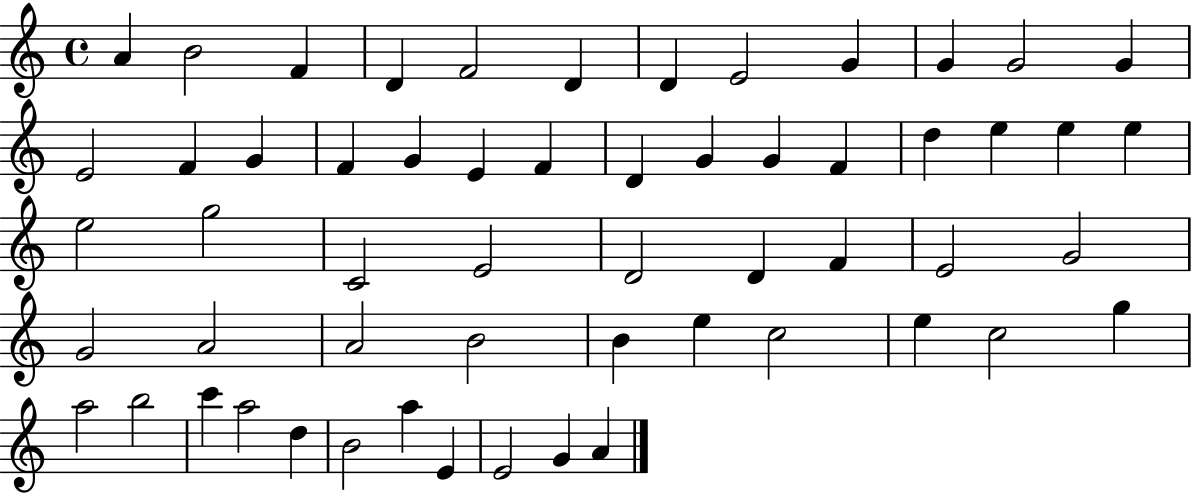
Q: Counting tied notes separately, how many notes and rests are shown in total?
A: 57